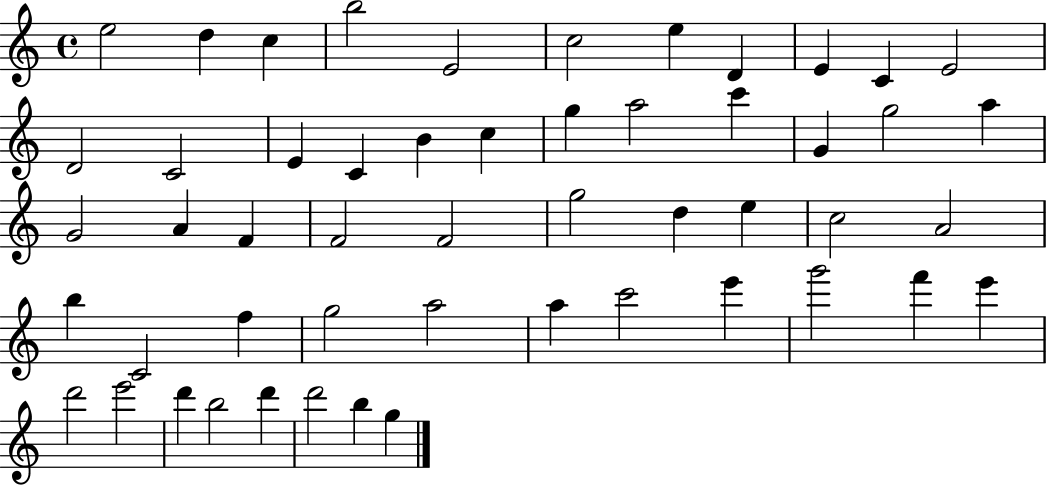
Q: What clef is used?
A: treble